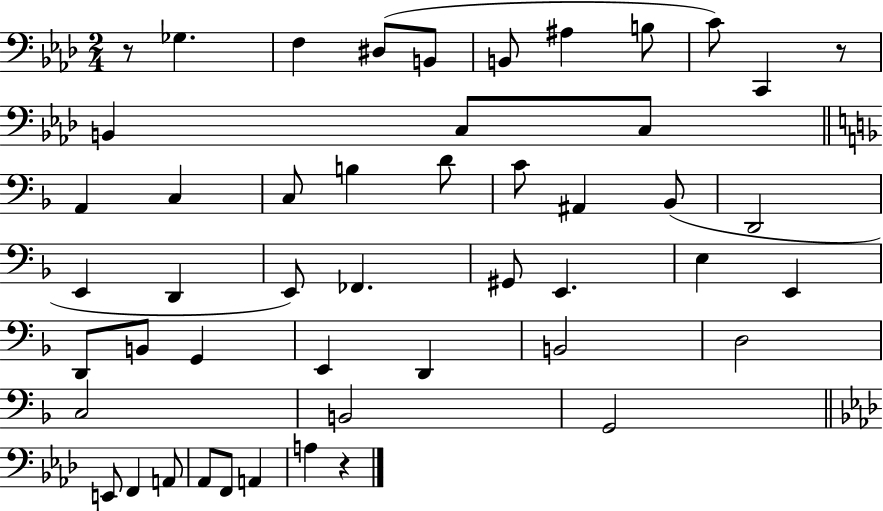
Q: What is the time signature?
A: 2/4